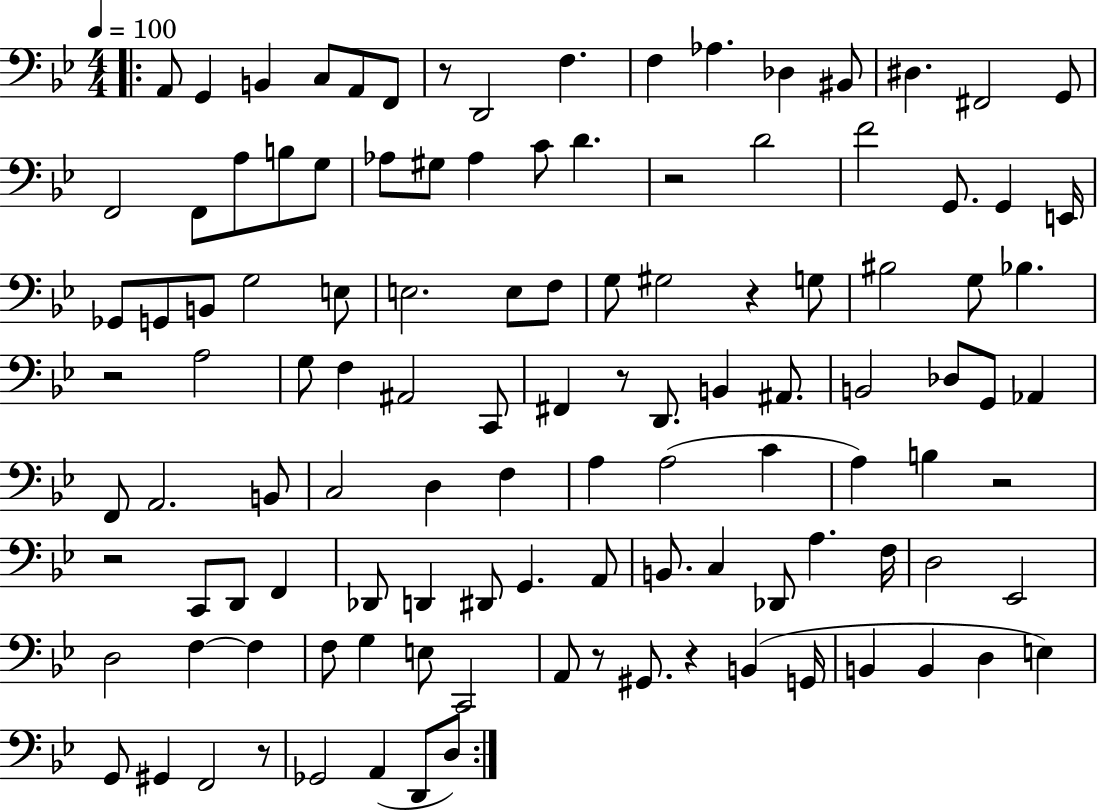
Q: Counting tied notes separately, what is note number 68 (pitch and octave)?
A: B3